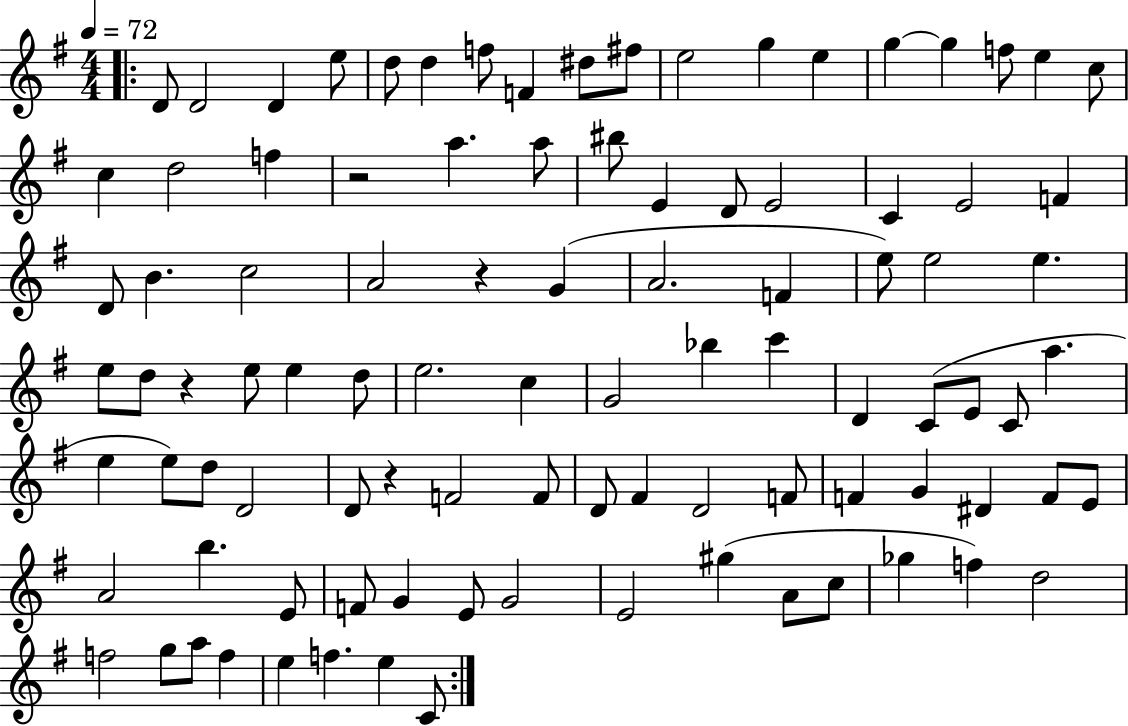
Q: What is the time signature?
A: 4/4